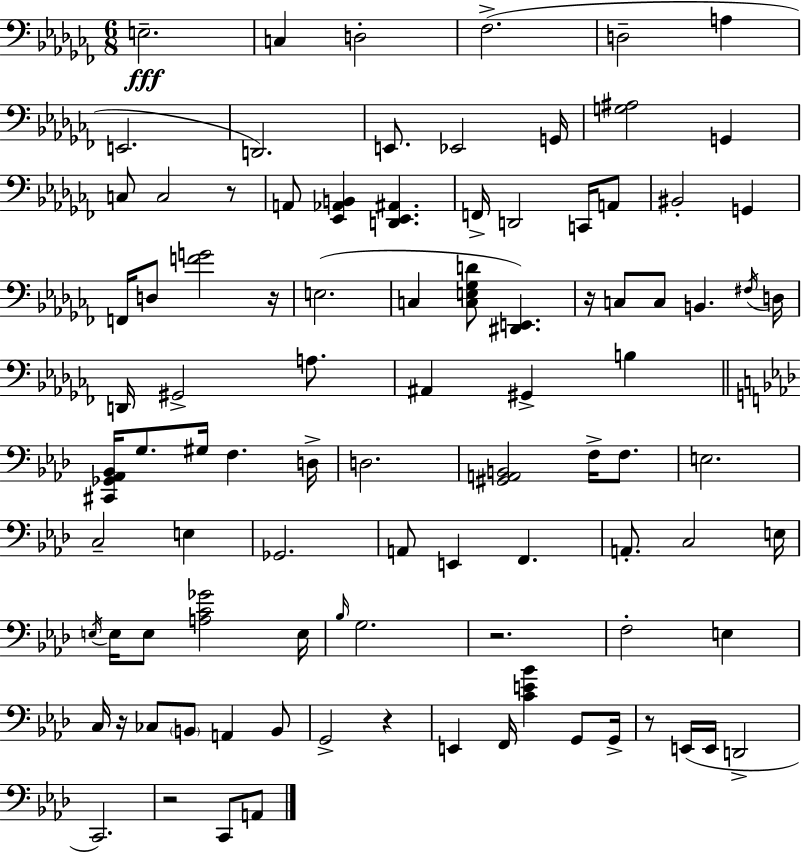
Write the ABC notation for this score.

X:1
T:
M:6/8
L:1/8
K:Abm clef=bass
!fff!!tenuto!=E,6 | =C,2 .=D,4 | (!accent!F,6 | !tenuto!=D,4 =A,2 |
=E,,6 | =D,,6) | =E,,3/2 _E,,4 =G,,/2 | [=G,^A,]4 =G,,2 |
=C, =C,4 z | =A,, [E,,_A,,=B,,]2 [=D,,E,,^A,,]3 | !accent!=F,,/2 =D,,4 =C,,/2 =A,, | .^B,,4 =G,,2 |
=F,,/2 =D, [=F=G]4 z/2 | (=E,6 | =C,2 [=C,=E,G,=D] [^D,,=E,,]3) | z/2 =C, =C, =B,,3 {/^F,/2} =D,/2 |
=D,,/2 !accent!^G,,4 =A,3/2 | ^A,,2 !accent!^G,,2 =B,2 ||
K:Ab clef=bass
[^C,,_G,,A,,B,,]/2 =G,3/2 ^G,/2 F,3 !accent!=D,/2 | =D,6 | [^G,,=A,,=B,,]4 !accent!F,/2 F,3/2 | =E,6 |
!tenuto!C,4 =E,2 | _G,,6 | =A,, =E,,2 F,,3 | .=A,,3/2 C,4 =E,/2 |
{/=E,/2} =E,/2 =E, [=A,C_G]4 =E,/2 | {B,/2} G,6 | z6 | .F,4 =E,2 |
C,/2 z/2 _C, =B,, =A,,2 =B,, | !accent!G,,4 z2 | =E,,2 F,,/2 [C=EB]2 G,, !accent!G,,/2 | z (=E,,/2 =E,,/2 !accent!=D,,4 |
C,,6) | z4 C,, =A,, |]